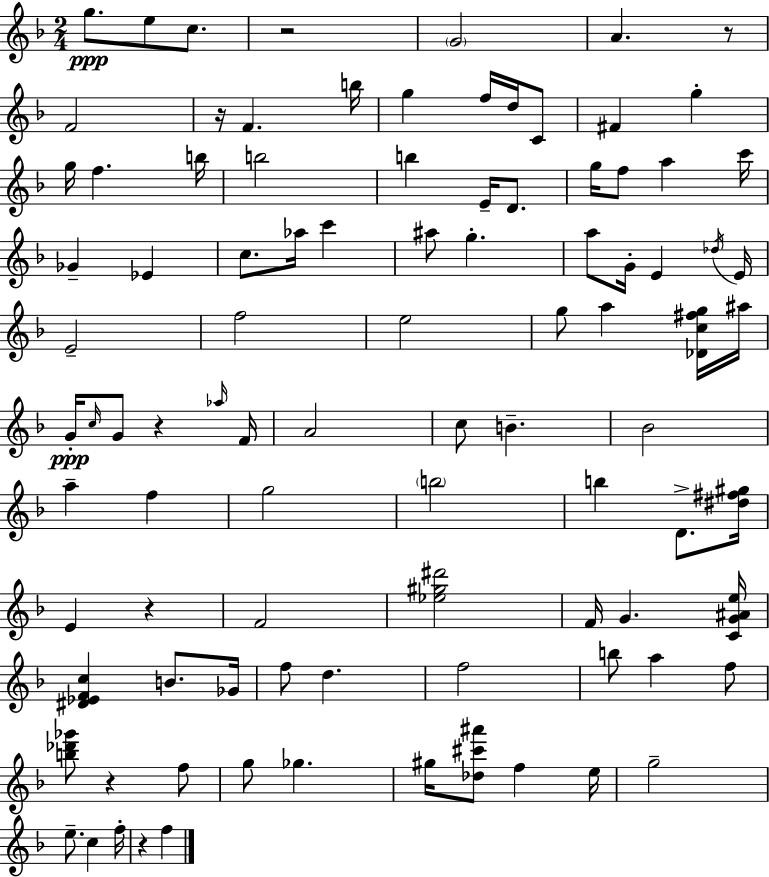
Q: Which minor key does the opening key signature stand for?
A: D minor